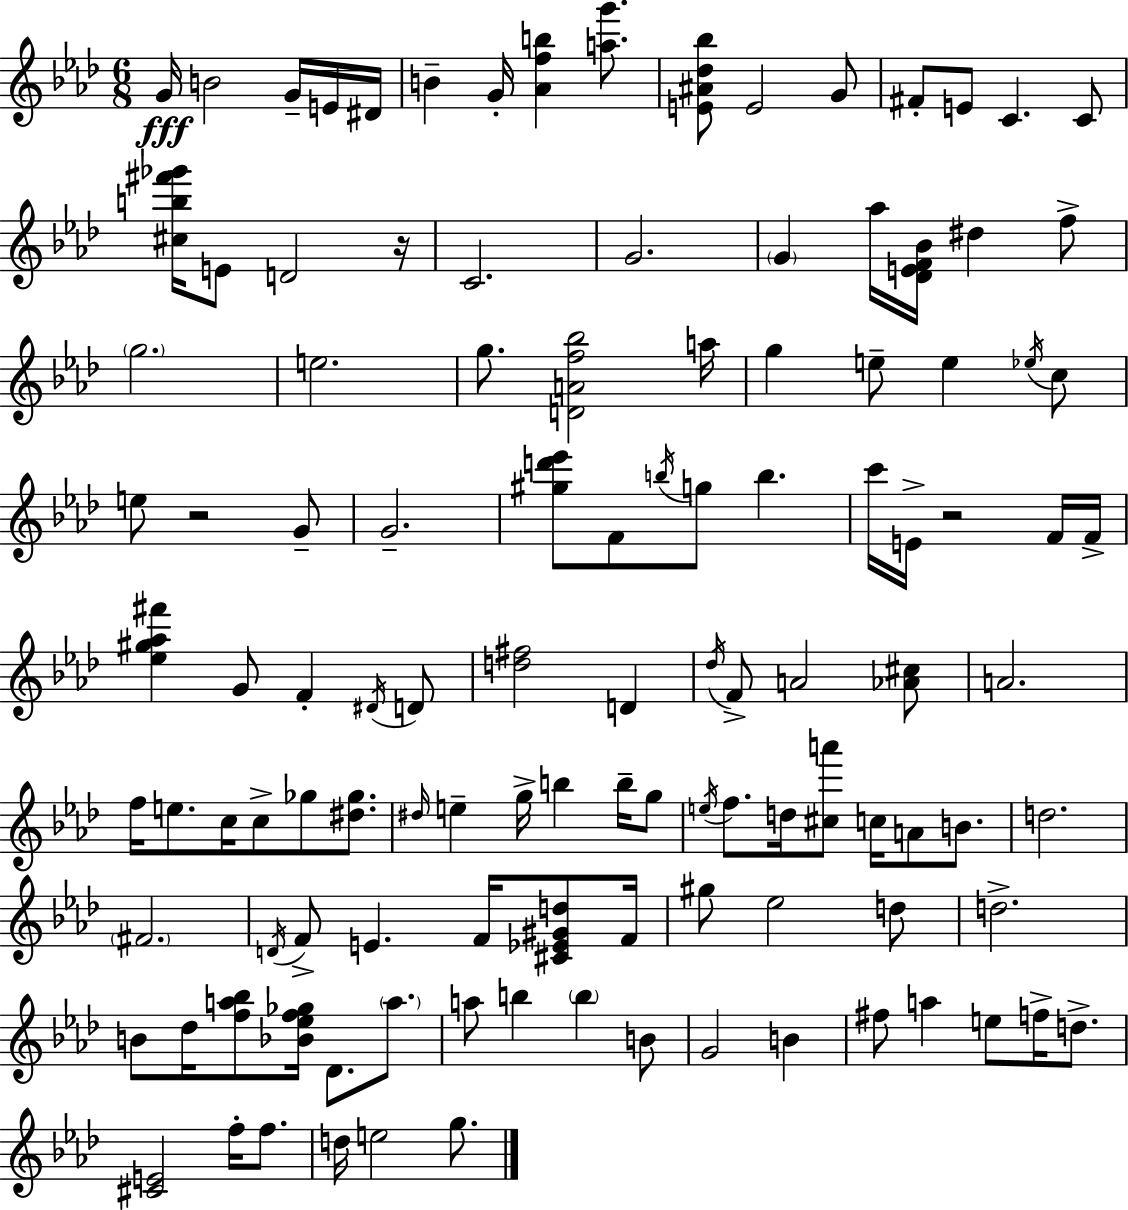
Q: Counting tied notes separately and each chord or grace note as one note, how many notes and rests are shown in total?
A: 117